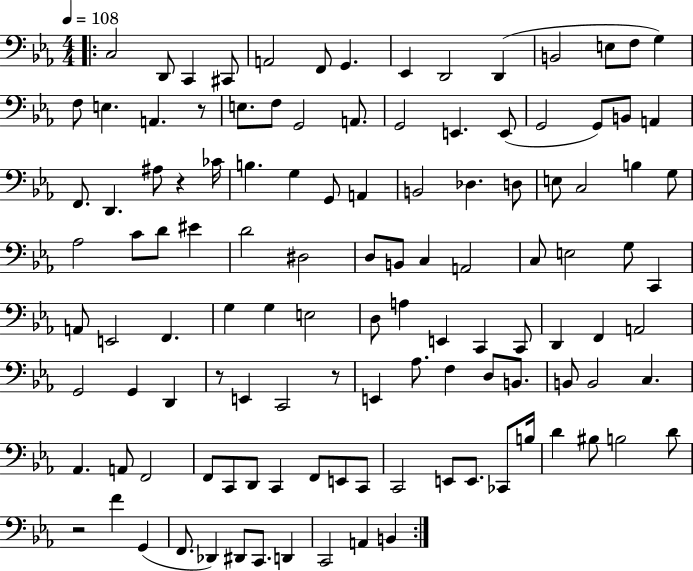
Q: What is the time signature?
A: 4/4